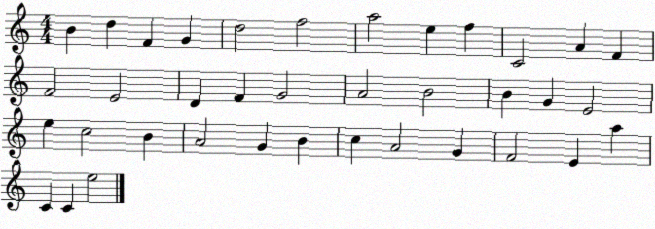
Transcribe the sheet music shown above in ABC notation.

X:1
T:
M:4/4
L:1/8
K:C
B2 d2 F2 G2 | d4 f4 | a4 e2 f2 | C4 A2 F2 |
F4 E4 | D2 F2 G4 | A4 B4 | B2 G2 E4 |
e2 c4 B2 | A4 G2 B2 | c2 A4 G2 | F4 E2 a2 |
C2 C2 e4 |]